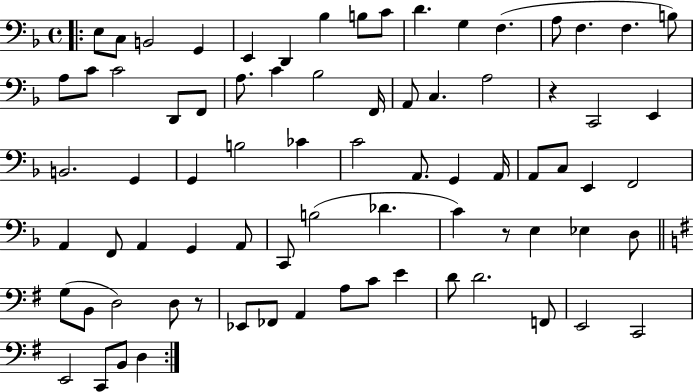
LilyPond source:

{
  \clef bass
  \time 4/4
  \defaultTimeSignature
  \key f \major
  \repeat volta 2 { \bar ".|:" e8 c8 b,2 g,4 | e,4 d,4 bes4 b8 c'8 | d'4. g4 f4.( | a8 f4. f4. b8) | \break a8 c'8 c'2 d,8 f,8 | a8. c'4 bes2 f,16 | a,8 c4. a2 | r4 c,2 e,4 | \break b,2. g,4 | g,4 b2 ces'4 | c'2 a,8. g,4 a,16 | a,8 c8 e,4 f,2 | \break a,4 f,8 a,4 g,4 a,8 | c,8 b2( des'4. | c'4) r8 e4 ees4 d8 | \bar "||" \break \key e \minor g8( b,8 d2) d8 r8 | ees,8 fes,8 a,4 a8 c'8 e'4 | d'8 d'2. f,8 | e,2 c,2 | \break e,2 c,8 b,8 d4 | }
}